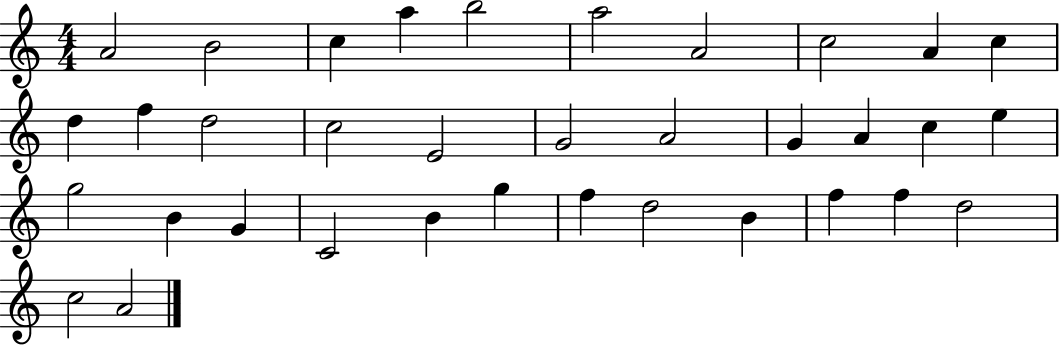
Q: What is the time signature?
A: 4/4